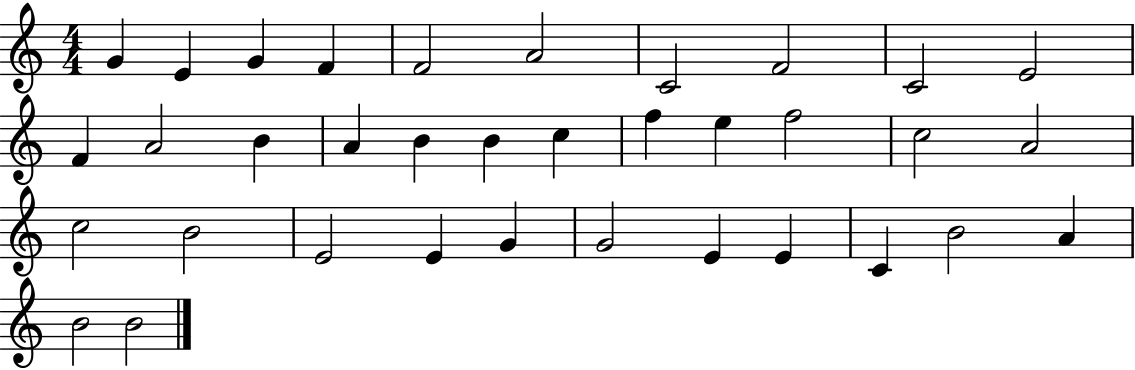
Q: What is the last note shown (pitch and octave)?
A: B4